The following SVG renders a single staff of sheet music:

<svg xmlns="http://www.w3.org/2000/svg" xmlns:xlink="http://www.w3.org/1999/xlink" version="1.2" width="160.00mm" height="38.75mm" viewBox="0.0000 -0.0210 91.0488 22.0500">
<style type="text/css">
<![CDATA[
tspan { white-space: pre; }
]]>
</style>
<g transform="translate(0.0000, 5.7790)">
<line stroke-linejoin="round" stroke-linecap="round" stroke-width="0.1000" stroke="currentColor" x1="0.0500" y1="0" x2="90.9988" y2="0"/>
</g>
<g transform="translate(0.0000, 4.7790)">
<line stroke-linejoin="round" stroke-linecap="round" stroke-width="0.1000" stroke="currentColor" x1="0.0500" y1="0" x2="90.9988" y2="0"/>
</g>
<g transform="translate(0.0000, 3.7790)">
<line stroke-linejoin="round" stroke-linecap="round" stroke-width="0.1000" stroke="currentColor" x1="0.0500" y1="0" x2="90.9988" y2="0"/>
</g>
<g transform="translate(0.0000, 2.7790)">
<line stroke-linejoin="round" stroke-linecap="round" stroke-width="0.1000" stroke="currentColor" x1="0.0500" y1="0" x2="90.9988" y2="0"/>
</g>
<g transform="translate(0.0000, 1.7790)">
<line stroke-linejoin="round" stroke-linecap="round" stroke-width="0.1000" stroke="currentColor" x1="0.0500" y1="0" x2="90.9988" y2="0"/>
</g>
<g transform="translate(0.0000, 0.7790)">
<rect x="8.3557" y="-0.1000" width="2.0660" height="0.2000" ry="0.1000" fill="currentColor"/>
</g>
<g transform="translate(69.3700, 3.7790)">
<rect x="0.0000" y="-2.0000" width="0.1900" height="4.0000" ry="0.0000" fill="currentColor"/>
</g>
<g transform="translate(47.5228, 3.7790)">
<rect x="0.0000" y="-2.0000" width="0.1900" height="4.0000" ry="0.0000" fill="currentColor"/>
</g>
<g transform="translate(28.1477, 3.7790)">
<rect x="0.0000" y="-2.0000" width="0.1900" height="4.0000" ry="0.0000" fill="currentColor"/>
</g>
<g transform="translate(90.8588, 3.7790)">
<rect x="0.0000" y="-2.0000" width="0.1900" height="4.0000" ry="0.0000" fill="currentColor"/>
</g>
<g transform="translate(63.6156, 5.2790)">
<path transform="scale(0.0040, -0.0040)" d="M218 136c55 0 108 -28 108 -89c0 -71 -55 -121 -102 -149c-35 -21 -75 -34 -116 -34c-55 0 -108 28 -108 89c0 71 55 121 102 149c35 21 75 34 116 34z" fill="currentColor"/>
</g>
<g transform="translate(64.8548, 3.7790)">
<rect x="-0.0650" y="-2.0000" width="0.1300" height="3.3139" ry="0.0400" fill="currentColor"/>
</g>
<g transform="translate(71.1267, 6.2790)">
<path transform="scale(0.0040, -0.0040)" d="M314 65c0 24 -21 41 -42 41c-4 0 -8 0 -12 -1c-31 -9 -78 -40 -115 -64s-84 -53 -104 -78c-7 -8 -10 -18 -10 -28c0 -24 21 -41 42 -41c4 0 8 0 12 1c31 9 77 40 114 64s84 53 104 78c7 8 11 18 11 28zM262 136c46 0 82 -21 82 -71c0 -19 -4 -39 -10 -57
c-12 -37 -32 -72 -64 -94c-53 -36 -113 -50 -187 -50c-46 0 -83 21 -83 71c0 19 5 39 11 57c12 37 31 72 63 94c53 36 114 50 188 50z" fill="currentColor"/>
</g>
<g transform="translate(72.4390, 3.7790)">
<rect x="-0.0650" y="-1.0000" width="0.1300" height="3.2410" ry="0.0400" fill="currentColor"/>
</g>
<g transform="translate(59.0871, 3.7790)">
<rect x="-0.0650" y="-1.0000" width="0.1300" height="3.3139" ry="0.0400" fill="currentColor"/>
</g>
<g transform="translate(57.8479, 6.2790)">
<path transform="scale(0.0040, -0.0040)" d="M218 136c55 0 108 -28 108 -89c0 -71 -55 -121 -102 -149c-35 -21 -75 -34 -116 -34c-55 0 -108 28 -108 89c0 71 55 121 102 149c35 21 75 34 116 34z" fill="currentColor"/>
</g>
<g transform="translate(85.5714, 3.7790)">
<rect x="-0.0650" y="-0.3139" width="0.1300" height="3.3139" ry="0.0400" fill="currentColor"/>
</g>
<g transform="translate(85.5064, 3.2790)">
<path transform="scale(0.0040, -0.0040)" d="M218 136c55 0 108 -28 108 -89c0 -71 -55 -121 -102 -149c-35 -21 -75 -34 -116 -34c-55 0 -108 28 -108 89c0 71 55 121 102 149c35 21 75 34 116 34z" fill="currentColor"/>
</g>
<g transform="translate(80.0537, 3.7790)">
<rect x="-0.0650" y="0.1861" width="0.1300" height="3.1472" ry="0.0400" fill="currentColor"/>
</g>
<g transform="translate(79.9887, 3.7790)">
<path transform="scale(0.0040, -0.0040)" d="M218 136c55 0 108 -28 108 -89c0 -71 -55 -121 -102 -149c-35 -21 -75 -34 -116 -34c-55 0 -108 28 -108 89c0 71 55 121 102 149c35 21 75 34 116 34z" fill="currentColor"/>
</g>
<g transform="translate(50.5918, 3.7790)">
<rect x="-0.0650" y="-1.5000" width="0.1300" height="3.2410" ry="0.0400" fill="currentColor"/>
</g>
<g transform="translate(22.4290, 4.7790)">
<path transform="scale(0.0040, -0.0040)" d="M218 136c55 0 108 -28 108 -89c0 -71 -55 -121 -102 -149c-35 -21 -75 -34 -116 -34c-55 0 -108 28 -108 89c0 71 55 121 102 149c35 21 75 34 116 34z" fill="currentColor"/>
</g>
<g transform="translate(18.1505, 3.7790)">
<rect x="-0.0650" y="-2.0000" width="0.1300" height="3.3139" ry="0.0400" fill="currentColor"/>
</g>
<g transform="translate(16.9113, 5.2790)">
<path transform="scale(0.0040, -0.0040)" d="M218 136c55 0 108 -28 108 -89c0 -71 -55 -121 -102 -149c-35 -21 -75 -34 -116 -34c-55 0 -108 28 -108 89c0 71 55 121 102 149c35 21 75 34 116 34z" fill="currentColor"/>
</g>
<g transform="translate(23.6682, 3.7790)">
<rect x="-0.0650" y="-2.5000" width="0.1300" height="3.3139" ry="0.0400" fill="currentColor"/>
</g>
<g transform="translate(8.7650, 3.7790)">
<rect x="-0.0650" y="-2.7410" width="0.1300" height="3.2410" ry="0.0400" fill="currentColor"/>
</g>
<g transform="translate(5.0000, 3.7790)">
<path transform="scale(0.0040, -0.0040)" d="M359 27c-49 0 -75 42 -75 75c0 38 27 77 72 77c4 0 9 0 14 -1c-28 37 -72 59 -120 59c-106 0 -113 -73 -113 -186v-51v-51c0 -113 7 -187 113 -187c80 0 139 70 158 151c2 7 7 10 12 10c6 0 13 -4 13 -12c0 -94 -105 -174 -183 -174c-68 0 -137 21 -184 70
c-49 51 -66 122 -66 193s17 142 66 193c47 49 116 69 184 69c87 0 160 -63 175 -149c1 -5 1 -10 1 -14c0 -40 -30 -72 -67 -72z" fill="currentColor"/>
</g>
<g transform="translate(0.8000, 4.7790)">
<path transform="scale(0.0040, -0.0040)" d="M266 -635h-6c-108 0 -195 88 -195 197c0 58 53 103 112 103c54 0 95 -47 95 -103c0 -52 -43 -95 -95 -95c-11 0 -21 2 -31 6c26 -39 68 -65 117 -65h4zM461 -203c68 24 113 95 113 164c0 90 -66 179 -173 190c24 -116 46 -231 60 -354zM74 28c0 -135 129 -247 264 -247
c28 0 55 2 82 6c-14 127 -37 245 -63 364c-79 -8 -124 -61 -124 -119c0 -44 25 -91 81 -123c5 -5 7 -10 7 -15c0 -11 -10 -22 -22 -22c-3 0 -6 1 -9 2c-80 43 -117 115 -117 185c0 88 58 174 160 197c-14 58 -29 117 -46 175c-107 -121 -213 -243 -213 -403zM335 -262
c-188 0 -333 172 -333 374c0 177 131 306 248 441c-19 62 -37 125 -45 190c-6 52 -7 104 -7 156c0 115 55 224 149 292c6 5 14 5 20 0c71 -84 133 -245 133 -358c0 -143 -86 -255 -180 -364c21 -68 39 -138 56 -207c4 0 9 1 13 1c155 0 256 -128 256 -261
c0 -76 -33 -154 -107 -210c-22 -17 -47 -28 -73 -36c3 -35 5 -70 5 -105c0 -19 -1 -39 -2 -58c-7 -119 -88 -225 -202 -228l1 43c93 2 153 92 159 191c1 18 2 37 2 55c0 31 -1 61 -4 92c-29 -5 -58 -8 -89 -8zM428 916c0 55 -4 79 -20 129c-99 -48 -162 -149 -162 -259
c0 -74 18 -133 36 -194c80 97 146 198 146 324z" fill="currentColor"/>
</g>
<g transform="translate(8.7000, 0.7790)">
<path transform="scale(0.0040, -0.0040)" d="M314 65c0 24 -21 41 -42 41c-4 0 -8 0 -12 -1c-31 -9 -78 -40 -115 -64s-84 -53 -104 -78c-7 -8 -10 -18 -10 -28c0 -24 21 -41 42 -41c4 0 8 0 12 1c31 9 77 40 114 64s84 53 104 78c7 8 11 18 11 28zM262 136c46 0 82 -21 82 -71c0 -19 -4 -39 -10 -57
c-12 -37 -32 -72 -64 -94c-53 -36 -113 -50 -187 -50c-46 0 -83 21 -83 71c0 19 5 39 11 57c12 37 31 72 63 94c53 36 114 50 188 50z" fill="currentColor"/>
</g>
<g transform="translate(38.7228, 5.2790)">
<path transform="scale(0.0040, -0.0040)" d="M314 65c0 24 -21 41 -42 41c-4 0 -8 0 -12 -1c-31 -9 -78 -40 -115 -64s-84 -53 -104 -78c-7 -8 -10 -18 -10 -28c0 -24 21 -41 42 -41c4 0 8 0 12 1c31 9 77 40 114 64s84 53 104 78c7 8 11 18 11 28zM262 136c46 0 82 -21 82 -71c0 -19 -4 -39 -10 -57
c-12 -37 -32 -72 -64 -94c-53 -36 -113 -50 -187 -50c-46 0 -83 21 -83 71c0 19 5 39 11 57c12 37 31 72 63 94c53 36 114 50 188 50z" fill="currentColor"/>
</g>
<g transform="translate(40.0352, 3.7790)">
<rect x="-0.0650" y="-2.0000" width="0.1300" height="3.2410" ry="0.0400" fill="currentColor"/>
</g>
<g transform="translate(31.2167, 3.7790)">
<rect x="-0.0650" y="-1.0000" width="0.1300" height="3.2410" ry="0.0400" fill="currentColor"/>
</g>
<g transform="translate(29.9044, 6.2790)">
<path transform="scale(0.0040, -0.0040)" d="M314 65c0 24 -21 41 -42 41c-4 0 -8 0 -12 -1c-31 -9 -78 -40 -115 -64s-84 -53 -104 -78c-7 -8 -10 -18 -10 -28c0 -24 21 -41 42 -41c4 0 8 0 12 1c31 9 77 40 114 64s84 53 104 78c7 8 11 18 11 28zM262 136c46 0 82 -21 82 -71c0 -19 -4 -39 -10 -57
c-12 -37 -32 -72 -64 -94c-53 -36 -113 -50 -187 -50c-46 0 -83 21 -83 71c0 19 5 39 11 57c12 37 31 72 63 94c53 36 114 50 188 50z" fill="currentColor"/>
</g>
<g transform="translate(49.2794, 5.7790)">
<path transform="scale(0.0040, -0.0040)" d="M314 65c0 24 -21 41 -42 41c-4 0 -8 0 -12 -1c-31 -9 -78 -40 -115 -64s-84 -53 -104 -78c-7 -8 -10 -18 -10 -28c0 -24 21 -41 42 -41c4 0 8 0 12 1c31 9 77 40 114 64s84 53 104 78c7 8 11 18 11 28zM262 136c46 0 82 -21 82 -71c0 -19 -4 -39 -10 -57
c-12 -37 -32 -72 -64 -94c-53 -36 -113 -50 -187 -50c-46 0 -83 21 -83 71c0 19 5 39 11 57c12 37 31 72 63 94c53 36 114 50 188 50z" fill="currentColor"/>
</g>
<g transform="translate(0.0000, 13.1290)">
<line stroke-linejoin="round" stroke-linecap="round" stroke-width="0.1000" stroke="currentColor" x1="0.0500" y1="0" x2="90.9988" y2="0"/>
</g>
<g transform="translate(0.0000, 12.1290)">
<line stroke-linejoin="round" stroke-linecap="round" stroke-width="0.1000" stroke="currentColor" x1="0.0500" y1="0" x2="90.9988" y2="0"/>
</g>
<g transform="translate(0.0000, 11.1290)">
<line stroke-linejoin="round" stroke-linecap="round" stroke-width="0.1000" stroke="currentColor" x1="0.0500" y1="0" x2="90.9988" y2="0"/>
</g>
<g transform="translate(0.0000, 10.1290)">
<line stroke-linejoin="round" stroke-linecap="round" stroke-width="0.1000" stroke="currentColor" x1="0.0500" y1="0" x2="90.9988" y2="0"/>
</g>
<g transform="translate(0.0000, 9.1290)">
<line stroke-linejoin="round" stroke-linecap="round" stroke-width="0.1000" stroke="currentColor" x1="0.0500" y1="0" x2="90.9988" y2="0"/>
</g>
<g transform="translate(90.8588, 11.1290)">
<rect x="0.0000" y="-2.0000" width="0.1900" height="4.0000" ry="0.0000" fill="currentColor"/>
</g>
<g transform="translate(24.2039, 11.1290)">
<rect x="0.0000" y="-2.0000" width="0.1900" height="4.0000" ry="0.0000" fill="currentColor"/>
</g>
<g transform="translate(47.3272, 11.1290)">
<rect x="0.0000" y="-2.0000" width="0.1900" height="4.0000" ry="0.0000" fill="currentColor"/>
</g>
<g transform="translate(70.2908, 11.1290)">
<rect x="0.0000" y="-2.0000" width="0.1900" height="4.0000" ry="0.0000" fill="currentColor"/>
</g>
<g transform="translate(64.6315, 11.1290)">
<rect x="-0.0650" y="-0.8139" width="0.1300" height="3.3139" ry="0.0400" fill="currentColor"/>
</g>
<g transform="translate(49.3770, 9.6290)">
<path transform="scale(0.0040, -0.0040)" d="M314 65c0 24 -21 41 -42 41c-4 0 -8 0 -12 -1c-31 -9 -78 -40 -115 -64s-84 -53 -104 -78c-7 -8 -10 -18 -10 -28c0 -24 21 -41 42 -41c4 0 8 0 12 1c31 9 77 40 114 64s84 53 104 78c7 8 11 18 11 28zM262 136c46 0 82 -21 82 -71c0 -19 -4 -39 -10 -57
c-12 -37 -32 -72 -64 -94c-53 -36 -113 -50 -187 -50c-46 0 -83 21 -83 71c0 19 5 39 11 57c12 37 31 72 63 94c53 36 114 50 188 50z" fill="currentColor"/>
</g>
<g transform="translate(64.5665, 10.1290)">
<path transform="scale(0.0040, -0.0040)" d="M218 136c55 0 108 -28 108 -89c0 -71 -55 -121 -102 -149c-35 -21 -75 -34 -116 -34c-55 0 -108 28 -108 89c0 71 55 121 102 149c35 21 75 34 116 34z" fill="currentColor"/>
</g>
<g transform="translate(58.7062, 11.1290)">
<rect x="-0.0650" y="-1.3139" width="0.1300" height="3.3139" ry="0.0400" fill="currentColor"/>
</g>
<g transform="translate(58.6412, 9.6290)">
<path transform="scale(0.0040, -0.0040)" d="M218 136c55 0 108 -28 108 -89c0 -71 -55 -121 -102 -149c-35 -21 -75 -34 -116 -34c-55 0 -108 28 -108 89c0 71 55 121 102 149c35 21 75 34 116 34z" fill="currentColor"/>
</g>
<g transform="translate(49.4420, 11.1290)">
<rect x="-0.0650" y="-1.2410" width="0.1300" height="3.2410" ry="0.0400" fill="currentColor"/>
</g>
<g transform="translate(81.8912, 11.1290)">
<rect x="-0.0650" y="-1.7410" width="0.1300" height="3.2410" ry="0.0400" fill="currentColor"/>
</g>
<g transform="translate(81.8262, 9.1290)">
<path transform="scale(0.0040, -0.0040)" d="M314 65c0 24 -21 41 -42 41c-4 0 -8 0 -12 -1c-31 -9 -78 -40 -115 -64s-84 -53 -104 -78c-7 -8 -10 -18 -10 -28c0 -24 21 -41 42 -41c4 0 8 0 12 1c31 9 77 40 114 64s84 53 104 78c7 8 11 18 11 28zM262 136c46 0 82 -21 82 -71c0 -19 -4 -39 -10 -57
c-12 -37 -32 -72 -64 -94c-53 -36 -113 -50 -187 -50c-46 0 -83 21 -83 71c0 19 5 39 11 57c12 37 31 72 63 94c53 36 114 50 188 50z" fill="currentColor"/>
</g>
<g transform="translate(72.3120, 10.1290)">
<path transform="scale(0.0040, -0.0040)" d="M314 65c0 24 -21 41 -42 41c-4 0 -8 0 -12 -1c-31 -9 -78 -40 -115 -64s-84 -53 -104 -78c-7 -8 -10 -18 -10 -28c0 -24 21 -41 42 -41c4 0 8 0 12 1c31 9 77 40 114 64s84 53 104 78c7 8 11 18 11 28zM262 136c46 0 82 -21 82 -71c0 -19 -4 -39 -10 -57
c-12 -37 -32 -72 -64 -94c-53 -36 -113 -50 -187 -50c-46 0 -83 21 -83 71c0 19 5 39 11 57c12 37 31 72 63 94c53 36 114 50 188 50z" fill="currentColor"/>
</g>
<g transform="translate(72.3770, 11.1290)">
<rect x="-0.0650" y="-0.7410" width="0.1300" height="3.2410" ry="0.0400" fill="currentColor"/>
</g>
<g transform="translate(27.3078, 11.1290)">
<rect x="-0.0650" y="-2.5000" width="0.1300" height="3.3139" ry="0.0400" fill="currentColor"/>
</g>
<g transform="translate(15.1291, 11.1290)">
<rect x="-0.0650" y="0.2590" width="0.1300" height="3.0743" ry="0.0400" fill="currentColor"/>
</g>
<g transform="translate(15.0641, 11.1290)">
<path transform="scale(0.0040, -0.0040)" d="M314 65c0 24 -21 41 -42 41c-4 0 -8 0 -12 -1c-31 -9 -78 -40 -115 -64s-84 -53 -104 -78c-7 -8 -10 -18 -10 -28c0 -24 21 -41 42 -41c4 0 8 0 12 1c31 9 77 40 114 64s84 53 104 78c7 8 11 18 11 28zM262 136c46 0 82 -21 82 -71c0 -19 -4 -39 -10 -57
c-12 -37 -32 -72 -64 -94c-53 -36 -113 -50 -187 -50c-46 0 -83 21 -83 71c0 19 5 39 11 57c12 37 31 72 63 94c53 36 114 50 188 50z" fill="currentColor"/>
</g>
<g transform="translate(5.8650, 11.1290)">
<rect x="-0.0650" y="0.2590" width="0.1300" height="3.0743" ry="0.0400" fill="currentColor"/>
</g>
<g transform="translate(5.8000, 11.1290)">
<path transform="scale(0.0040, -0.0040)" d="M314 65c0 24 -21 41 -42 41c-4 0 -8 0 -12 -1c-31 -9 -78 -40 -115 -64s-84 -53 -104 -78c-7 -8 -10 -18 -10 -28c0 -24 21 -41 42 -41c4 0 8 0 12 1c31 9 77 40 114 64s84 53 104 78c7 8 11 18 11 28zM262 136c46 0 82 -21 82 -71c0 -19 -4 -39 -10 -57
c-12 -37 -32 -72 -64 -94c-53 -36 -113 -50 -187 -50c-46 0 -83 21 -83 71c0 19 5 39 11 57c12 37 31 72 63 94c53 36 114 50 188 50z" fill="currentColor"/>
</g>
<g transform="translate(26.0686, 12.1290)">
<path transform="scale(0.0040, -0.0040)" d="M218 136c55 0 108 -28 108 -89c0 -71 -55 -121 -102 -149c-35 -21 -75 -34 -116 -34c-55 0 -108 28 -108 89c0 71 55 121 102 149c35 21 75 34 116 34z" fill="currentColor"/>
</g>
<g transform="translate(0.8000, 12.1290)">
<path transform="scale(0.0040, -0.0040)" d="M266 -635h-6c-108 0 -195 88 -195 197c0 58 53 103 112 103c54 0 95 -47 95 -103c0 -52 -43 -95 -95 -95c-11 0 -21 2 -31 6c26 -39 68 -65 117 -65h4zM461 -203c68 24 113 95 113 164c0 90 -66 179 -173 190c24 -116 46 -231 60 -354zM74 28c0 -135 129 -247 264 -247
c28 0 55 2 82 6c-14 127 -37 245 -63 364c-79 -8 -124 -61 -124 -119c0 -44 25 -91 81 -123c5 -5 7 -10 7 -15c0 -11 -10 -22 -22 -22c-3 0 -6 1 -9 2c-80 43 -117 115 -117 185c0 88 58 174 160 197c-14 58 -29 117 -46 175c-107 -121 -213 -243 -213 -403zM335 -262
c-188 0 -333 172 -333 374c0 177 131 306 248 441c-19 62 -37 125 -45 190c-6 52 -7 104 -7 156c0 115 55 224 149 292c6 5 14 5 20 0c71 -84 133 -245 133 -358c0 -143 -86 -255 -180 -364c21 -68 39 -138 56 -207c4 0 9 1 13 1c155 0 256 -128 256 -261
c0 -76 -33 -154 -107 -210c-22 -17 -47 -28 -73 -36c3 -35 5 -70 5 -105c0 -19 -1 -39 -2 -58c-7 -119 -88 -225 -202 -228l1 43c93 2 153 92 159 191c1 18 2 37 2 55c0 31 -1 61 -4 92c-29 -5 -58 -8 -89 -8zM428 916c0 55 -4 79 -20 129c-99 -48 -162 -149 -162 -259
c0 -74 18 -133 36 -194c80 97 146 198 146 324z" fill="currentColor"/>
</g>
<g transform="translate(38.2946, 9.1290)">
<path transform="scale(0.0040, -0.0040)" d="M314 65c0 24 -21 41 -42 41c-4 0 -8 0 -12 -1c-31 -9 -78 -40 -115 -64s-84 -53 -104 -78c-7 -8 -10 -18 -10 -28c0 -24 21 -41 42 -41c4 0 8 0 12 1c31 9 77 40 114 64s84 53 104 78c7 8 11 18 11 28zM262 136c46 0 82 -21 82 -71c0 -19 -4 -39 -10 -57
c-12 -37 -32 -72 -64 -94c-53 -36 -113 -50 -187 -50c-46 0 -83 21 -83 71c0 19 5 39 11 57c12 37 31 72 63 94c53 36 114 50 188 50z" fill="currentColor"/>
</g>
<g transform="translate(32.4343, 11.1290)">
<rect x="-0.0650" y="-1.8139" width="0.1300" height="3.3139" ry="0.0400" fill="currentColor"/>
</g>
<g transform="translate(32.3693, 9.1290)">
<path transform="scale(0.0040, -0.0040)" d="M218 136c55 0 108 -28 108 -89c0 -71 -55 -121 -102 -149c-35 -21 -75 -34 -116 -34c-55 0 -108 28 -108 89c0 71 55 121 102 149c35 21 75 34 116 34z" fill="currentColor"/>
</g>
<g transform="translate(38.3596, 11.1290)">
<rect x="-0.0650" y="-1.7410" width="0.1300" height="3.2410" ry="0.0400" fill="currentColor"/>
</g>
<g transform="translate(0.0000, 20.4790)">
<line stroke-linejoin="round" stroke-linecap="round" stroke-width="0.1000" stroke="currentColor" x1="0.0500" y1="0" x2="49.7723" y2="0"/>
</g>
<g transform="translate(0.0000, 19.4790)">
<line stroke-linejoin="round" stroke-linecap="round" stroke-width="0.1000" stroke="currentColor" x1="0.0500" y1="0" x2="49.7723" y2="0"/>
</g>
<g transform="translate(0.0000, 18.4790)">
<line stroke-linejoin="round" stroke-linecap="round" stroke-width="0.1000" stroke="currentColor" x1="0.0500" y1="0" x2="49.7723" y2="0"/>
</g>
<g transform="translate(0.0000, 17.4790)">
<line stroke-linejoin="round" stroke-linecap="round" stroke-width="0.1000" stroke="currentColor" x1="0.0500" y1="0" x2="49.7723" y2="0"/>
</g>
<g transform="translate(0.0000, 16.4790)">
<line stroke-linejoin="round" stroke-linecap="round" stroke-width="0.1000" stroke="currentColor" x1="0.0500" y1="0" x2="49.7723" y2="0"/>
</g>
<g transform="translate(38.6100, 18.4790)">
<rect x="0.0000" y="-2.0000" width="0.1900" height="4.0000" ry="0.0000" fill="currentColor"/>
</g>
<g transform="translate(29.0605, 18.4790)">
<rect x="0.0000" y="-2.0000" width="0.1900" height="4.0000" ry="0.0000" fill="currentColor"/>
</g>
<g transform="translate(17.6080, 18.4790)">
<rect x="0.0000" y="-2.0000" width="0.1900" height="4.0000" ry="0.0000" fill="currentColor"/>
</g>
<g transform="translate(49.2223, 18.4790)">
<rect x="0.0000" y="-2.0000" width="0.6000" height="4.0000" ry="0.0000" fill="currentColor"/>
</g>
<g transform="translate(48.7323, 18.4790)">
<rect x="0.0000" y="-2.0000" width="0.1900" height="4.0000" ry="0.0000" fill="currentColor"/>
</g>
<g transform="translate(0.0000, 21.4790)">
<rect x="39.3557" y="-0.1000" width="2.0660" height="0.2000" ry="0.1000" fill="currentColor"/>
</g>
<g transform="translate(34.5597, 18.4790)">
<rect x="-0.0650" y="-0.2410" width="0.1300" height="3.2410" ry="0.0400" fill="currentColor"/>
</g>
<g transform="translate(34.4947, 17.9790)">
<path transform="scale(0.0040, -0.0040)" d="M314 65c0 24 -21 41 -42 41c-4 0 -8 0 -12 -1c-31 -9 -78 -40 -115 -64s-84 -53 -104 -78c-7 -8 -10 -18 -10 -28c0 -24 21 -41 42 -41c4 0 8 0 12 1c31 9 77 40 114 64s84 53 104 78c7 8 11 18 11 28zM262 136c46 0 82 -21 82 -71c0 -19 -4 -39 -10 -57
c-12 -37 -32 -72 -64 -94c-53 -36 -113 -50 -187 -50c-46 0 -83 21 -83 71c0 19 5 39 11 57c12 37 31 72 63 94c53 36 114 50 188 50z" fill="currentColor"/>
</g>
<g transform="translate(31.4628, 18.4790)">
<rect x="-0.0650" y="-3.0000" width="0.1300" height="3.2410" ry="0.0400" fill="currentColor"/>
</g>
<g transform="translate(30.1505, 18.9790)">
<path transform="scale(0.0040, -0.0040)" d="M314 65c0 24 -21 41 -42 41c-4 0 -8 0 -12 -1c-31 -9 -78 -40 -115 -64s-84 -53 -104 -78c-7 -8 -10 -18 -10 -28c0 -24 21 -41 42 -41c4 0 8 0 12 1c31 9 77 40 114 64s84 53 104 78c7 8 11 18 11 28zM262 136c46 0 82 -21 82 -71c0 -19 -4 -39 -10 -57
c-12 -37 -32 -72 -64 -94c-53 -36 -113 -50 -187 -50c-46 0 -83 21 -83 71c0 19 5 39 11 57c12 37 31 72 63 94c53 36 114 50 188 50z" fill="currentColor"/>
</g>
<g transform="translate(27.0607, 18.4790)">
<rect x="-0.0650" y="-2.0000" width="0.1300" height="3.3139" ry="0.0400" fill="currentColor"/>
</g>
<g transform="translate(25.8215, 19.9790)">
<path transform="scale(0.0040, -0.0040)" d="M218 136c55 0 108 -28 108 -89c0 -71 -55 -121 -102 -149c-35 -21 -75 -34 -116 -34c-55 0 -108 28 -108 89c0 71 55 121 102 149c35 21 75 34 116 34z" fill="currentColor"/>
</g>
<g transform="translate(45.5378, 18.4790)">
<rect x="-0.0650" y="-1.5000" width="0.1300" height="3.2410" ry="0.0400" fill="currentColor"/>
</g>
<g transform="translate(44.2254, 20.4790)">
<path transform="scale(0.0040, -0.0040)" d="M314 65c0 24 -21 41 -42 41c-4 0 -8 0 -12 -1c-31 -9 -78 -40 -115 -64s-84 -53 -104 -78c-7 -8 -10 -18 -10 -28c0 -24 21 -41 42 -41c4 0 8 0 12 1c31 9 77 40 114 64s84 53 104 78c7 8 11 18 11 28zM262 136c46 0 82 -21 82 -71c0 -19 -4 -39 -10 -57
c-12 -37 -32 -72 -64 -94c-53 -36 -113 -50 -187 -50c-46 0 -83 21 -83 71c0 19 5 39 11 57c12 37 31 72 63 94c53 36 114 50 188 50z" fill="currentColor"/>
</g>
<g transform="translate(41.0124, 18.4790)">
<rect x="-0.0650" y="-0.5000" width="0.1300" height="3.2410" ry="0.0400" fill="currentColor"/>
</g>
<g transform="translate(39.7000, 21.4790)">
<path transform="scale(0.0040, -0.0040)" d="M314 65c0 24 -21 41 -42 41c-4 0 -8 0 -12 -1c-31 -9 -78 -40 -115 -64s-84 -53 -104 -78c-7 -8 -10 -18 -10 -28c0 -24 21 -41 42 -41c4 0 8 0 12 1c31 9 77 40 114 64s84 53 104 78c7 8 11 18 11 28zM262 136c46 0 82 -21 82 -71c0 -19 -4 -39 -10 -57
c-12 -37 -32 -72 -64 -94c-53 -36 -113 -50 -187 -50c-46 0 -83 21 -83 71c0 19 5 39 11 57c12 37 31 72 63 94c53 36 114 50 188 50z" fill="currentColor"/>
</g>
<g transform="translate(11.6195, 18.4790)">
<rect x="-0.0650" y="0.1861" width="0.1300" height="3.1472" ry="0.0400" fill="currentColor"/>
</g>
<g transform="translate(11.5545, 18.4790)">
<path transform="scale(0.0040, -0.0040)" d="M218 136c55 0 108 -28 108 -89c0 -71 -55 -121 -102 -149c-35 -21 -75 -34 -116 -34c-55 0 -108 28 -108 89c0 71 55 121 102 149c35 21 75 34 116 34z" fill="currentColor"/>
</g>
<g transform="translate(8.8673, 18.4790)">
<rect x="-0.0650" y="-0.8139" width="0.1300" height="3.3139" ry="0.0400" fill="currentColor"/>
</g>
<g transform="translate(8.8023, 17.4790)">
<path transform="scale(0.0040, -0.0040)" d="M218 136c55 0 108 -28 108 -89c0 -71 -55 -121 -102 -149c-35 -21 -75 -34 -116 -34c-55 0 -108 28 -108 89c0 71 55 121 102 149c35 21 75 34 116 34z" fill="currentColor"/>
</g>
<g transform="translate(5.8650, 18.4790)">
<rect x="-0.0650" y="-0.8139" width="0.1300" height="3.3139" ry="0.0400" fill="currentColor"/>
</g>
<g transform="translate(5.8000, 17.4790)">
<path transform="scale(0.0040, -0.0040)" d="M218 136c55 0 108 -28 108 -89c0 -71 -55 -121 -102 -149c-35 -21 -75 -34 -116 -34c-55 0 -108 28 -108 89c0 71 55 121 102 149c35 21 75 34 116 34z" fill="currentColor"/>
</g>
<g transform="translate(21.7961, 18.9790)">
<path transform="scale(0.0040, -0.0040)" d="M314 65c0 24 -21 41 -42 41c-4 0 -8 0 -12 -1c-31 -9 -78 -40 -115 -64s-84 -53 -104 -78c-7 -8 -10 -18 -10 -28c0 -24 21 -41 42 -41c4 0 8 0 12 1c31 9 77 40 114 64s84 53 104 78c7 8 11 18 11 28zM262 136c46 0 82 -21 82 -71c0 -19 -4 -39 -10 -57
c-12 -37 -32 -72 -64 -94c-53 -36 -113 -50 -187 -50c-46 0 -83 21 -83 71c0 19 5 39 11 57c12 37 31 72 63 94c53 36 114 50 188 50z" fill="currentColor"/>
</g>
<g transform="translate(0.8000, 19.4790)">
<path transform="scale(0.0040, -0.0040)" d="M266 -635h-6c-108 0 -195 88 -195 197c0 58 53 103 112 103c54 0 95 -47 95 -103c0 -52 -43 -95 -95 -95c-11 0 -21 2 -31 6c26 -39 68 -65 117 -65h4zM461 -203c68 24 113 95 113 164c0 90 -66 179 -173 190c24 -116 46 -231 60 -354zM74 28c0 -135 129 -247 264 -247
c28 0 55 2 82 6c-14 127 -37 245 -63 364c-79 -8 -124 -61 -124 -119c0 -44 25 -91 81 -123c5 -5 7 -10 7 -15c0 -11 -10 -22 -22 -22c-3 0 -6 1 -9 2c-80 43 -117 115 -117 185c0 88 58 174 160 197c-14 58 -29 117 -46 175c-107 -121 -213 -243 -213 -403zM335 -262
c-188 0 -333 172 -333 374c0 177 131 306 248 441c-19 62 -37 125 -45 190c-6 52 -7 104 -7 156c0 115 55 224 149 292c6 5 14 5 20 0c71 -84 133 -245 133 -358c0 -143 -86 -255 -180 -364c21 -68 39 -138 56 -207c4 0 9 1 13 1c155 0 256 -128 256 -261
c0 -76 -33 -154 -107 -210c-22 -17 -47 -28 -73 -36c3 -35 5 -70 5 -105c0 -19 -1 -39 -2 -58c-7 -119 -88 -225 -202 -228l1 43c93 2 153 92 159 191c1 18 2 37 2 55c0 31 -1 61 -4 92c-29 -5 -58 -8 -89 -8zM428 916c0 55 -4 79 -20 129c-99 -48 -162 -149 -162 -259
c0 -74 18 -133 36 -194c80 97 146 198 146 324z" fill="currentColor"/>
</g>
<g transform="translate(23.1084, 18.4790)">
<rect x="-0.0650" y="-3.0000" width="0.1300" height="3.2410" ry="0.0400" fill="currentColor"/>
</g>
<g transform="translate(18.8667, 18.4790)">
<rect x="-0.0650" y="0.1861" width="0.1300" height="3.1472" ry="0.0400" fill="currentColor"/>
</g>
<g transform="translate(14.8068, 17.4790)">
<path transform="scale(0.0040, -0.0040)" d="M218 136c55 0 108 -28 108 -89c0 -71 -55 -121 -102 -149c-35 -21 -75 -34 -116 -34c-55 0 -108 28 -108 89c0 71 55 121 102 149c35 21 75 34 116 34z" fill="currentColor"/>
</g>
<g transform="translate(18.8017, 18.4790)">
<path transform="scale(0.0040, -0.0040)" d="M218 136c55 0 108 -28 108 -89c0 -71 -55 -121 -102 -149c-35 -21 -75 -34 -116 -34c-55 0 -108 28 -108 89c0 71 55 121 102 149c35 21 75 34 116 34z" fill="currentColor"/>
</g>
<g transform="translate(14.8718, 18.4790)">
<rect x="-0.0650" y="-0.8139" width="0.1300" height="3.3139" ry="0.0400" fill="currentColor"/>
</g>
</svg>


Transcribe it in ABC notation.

X:1
T:
M:C
L:1/8
K:C
a4 F2 G2 | D4 F4 | E4 D2 F2 | D4 B2 c2 |
B4 B4 | G2 f2 f4 | e4 e2 d2 | d4 f4 |
d2 d2 B2 d2 | B2 A4 F2 | A4 c4 | C4 E4 |]